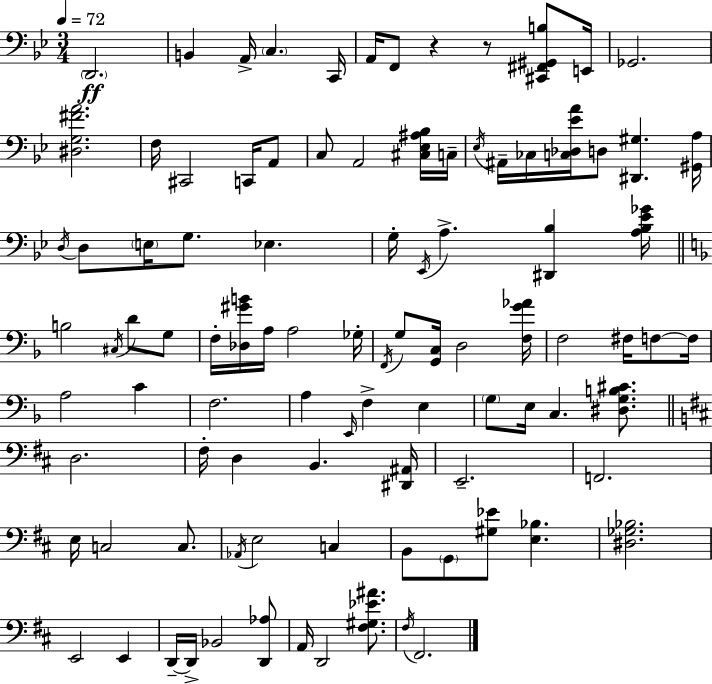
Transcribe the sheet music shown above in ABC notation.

X:1
T:
M:3/4
L:1/8
Q:1/4=72
K:Bb clef=bass
!ff!D,,6 | =B,,2 !accent!A,,/2 C,3 C,,/2 | A,,/2 F,, z2 z [^C,,^F,,^G,,=B,] =E,,/2 | _G,,6 |
[^D,G,^FA]6 | F,/2 ^C,,4 =C,,/2 A,, | C, A,,4 [^C,E,^A,B,]/2 !tenuto!=C,/2 | {/E,/2} !tenuto!^A,,/2 _C,/2 [=C,_D,E=A]/2 =D, [^D,,^G,]3 [^G,,=A,]/2 |
{/D,/2} D, =E,/2 G,3/2 _E,3 | .G,/2 {/E,,/2} !accent!A,3 [^D,,B,]2 [A,B,E_G]/2 ||
K:Dm clef=bass
=B,4 {/^C,/2} D G, | .F,/2 [_D,^G=B]/2 A,/2 A,4 ._G,/2 | {/F,,/2} G, [G,,C,]/2 D,4 [F,G_A]/2 | F,4 ^F,/2 =F,- =F,/2 |
A,4 C2 | F,6 | A,2 {E,,/2} !accent!F,2 E,2 | G, E,/2 C,3 [^D,G,=B,^C]3/2 ||
K:D clef=bass
D,6 | .F,/2 D,2 B,,3 [^D,,^A,,]/2 | !tenuto!E,,6 | =F,,6 |
E,/2 =C,4 =C,3/2 | {/_A,,/2} E,4 =C,2 | B,, G,, [^G,_E] [=E,_B,]3 | [^D,_G,_B,]6 |
E,,4 E,,2 | !tenuto!D,,/2- !accent!D,,/2 _B,,4 [D,,_A,] | A,,/2 D,,4 [F,^G,_E^A]3/2 | {/F,/2} F,,6 |]